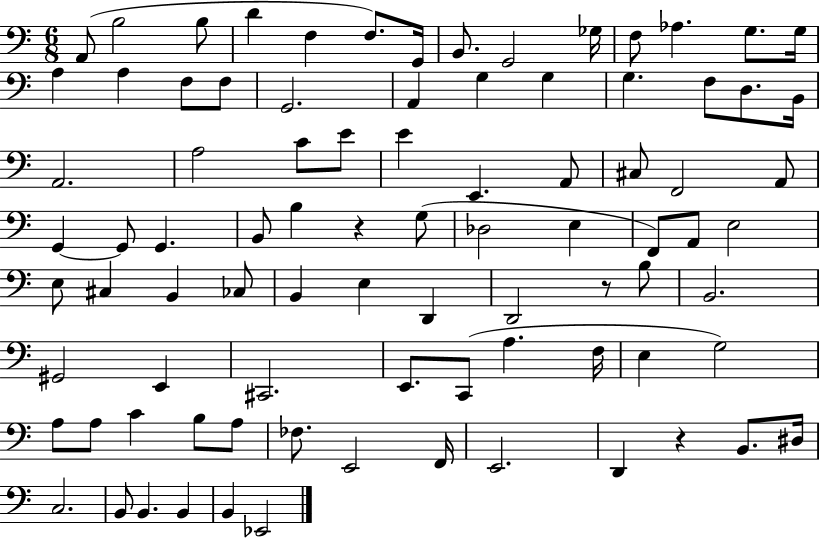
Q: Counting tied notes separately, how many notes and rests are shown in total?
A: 87